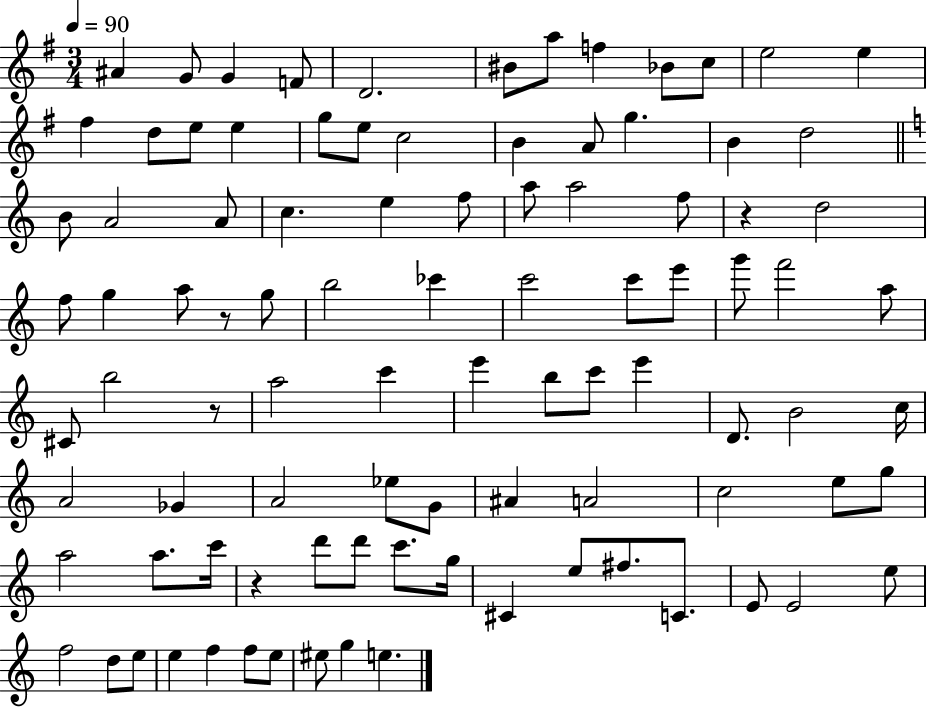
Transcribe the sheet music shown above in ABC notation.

X:1
T:
M:3/4
L:1/8
Q:1/4=90
K:G
^A2 G G2 =F | D6 | ^B a =f2 _B c | e4 e2 |
f2 d e e2 | g e c4 | B2 A g3 | B2 d4 ||
K:C
B A4 A | c3 e2 f | a a4 f | z2 d4 |
f g2 a z g | b4 _c'2 | c'4 c' e' | g' f'4 a |
^C b4 z | a4 c'2 | e'2 b c' e'2 | D3/2 B4 c/2 |
A4 _G2 | A4 _e G | ^A2 =A4 | c4 e g |
a4 a3/2 c'/2 | z2 d' d' c'3/2 g/2 | ^C2 e ^f3/2 =C3/2 | E E4 e |
f4 d e | e2 f2 f e | ^e g2 =e3 |]